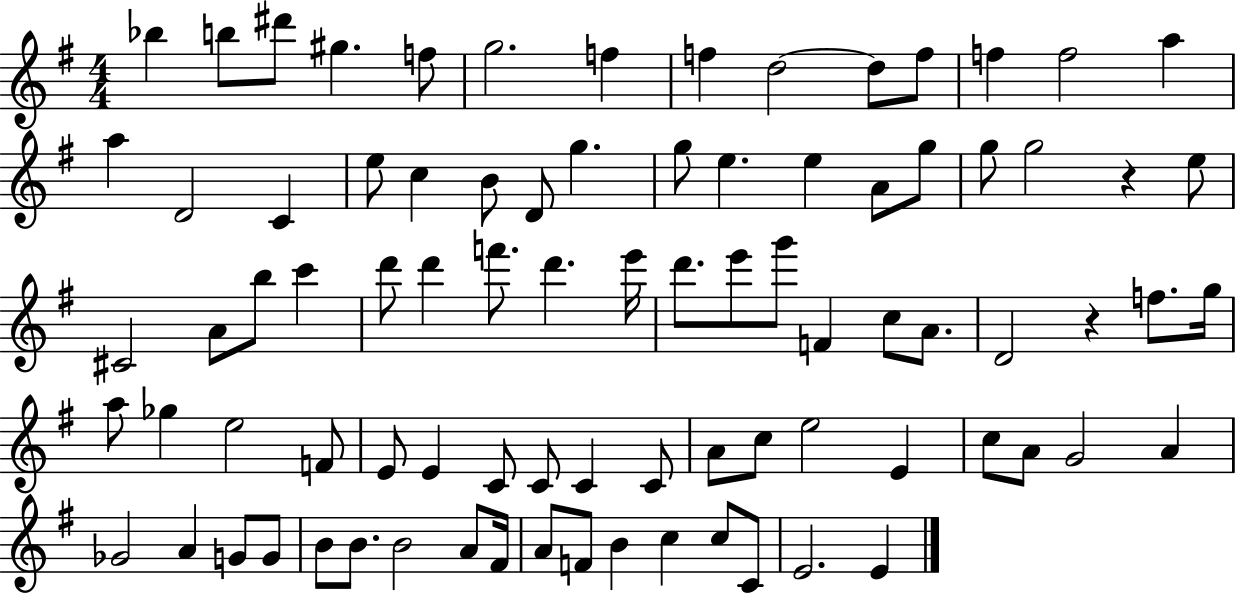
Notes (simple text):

Bb5/q B5/e D#6/e G#5/q. F5/e G5/h. F5/q F5/q D5/h D5/e F5/e F5/q F5/h A5/q A5/q D4/h C4/q E5/e C5/q B4/e D4/e G5/q. G5/e E5/q. E5/q A4/e G5/e G5/e G5/h R/q E5/e C#4/h A4/e B5/e C6/q D6/e D6/q F6/e. D6/q. E6/s D6/e. E6/e G6/e F4/q C5/e A4/e. D4/h R/q F5/e. G5/s A5/e Gb5/q E5/h F4/e E4/e E4/q C4/e C4/e C4/q C4/e A4/e C5/e E5/h E4/q C5/e A4/e G4/h A4/q Gb4/h A4/q G4/e G4/e B4/e B4/e. B4/h A4/e F#4/s A4/e F4/e B4/q C5/q C5/e C4/e E4/h. E4/q